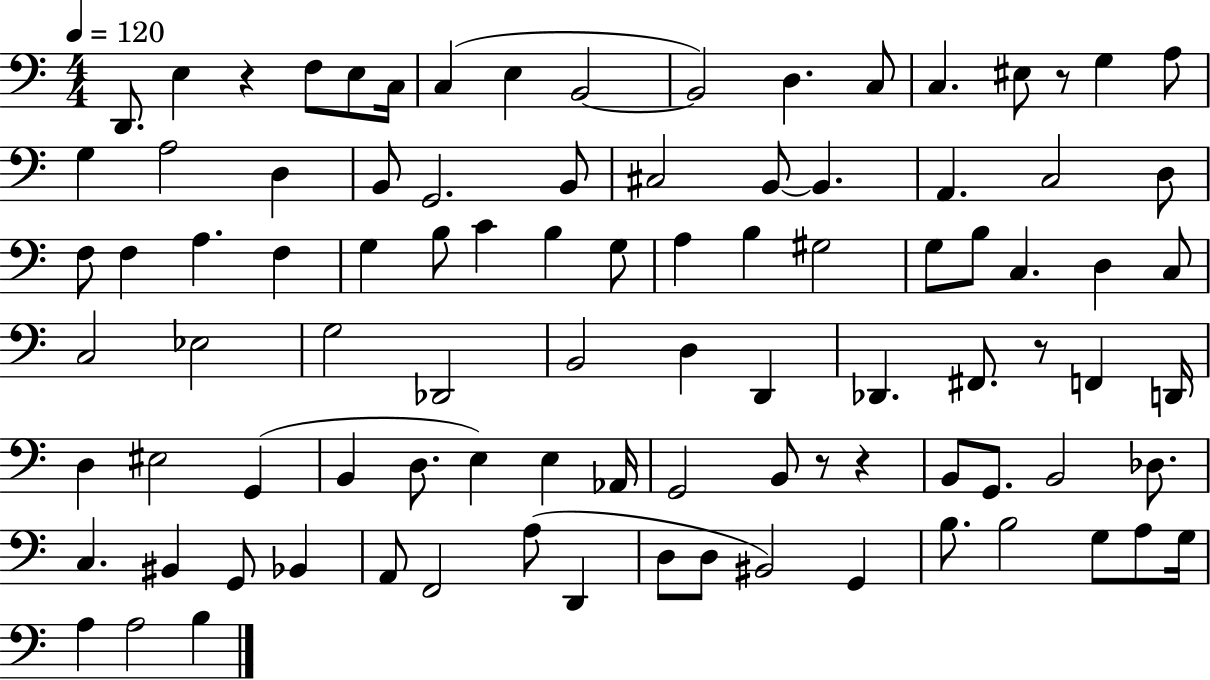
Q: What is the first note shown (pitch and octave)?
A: D2